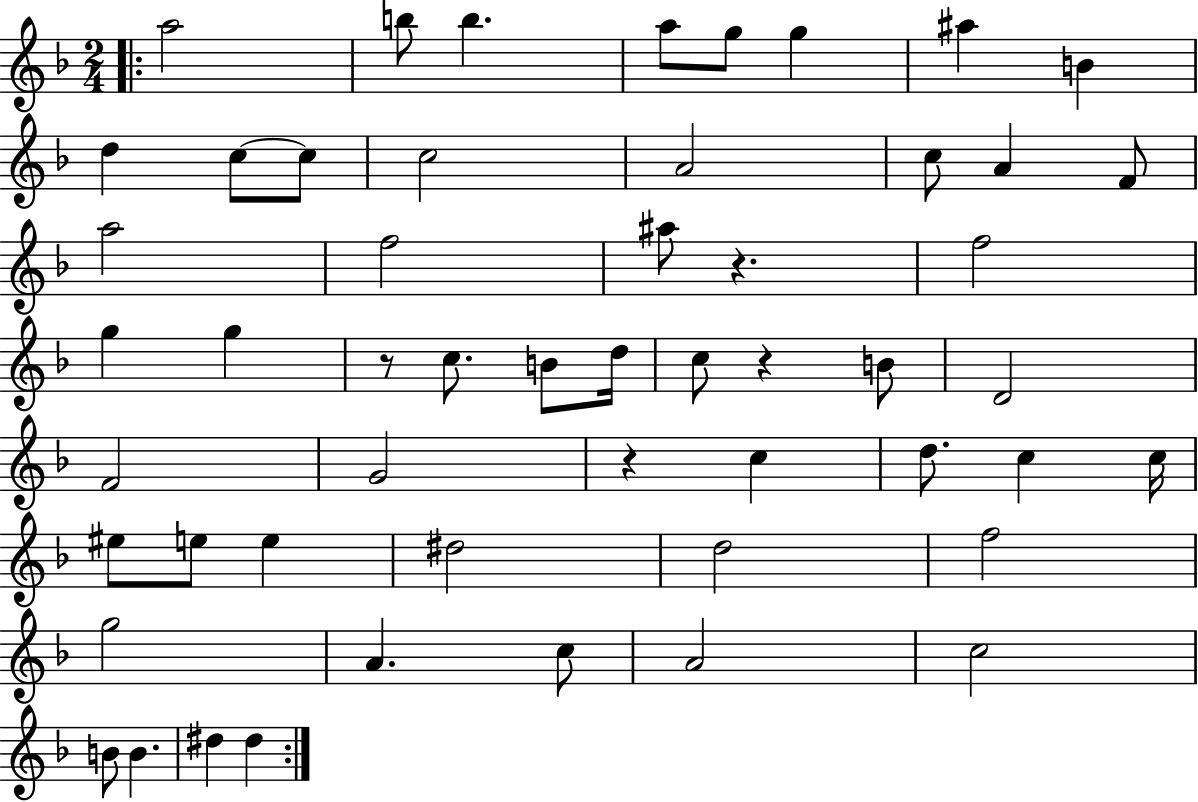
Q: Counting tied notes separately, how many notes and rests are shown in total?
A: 53